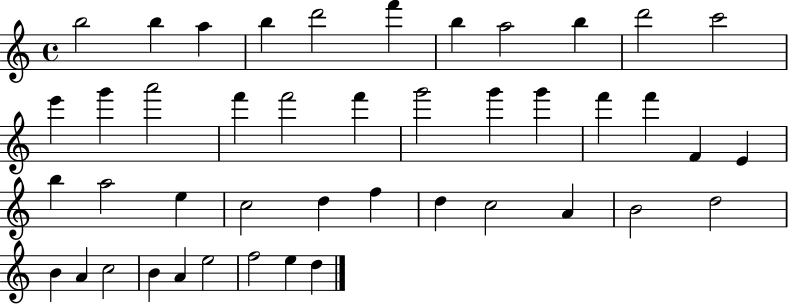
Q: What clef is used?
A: treble